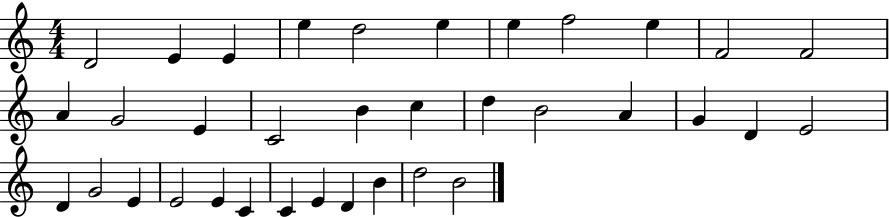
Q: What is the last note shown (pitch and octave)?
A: B4